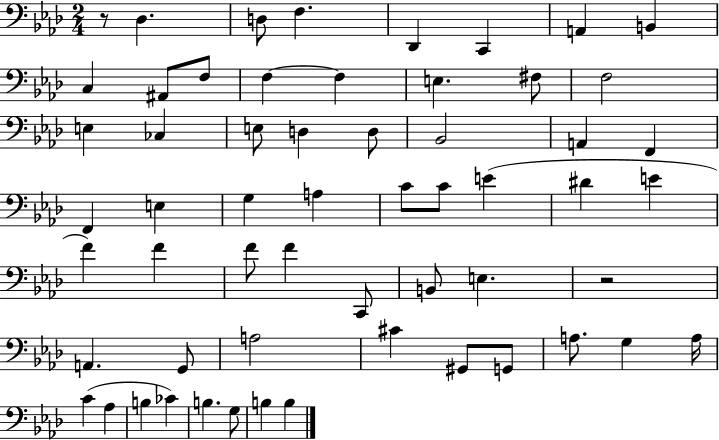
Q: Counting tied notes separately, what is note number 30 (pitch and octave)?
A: E4